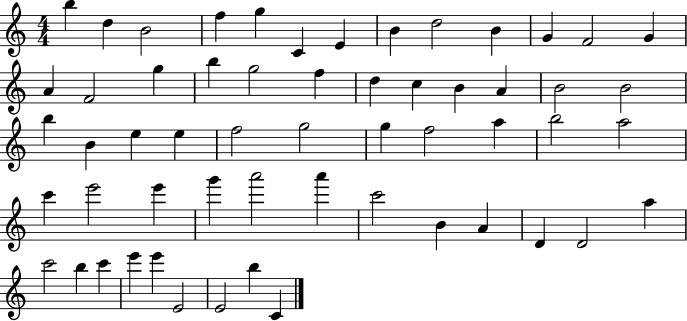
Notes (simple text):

B5/q D5/q B4/h F5/q G5/q C4/q E4/q B4/q D5/h B4/q G4/q F4/h G4/q A4/q F4/h G5/q B5/q G5/h F5/q D5/q C5/q B4/q A4/q B4/h B4/h B5/q B4/q E5/q E5/q F5/h G5/h G5/q F5/h A5/q B5/h A5/h C6/q E6/h E6/q G6/q A6/h A6/q C6/h B4/q A4/q D4/q D4/h A5/q C6/h B5/q C6/q E6/q E6/q E4/h E4/h B5/q C4/q